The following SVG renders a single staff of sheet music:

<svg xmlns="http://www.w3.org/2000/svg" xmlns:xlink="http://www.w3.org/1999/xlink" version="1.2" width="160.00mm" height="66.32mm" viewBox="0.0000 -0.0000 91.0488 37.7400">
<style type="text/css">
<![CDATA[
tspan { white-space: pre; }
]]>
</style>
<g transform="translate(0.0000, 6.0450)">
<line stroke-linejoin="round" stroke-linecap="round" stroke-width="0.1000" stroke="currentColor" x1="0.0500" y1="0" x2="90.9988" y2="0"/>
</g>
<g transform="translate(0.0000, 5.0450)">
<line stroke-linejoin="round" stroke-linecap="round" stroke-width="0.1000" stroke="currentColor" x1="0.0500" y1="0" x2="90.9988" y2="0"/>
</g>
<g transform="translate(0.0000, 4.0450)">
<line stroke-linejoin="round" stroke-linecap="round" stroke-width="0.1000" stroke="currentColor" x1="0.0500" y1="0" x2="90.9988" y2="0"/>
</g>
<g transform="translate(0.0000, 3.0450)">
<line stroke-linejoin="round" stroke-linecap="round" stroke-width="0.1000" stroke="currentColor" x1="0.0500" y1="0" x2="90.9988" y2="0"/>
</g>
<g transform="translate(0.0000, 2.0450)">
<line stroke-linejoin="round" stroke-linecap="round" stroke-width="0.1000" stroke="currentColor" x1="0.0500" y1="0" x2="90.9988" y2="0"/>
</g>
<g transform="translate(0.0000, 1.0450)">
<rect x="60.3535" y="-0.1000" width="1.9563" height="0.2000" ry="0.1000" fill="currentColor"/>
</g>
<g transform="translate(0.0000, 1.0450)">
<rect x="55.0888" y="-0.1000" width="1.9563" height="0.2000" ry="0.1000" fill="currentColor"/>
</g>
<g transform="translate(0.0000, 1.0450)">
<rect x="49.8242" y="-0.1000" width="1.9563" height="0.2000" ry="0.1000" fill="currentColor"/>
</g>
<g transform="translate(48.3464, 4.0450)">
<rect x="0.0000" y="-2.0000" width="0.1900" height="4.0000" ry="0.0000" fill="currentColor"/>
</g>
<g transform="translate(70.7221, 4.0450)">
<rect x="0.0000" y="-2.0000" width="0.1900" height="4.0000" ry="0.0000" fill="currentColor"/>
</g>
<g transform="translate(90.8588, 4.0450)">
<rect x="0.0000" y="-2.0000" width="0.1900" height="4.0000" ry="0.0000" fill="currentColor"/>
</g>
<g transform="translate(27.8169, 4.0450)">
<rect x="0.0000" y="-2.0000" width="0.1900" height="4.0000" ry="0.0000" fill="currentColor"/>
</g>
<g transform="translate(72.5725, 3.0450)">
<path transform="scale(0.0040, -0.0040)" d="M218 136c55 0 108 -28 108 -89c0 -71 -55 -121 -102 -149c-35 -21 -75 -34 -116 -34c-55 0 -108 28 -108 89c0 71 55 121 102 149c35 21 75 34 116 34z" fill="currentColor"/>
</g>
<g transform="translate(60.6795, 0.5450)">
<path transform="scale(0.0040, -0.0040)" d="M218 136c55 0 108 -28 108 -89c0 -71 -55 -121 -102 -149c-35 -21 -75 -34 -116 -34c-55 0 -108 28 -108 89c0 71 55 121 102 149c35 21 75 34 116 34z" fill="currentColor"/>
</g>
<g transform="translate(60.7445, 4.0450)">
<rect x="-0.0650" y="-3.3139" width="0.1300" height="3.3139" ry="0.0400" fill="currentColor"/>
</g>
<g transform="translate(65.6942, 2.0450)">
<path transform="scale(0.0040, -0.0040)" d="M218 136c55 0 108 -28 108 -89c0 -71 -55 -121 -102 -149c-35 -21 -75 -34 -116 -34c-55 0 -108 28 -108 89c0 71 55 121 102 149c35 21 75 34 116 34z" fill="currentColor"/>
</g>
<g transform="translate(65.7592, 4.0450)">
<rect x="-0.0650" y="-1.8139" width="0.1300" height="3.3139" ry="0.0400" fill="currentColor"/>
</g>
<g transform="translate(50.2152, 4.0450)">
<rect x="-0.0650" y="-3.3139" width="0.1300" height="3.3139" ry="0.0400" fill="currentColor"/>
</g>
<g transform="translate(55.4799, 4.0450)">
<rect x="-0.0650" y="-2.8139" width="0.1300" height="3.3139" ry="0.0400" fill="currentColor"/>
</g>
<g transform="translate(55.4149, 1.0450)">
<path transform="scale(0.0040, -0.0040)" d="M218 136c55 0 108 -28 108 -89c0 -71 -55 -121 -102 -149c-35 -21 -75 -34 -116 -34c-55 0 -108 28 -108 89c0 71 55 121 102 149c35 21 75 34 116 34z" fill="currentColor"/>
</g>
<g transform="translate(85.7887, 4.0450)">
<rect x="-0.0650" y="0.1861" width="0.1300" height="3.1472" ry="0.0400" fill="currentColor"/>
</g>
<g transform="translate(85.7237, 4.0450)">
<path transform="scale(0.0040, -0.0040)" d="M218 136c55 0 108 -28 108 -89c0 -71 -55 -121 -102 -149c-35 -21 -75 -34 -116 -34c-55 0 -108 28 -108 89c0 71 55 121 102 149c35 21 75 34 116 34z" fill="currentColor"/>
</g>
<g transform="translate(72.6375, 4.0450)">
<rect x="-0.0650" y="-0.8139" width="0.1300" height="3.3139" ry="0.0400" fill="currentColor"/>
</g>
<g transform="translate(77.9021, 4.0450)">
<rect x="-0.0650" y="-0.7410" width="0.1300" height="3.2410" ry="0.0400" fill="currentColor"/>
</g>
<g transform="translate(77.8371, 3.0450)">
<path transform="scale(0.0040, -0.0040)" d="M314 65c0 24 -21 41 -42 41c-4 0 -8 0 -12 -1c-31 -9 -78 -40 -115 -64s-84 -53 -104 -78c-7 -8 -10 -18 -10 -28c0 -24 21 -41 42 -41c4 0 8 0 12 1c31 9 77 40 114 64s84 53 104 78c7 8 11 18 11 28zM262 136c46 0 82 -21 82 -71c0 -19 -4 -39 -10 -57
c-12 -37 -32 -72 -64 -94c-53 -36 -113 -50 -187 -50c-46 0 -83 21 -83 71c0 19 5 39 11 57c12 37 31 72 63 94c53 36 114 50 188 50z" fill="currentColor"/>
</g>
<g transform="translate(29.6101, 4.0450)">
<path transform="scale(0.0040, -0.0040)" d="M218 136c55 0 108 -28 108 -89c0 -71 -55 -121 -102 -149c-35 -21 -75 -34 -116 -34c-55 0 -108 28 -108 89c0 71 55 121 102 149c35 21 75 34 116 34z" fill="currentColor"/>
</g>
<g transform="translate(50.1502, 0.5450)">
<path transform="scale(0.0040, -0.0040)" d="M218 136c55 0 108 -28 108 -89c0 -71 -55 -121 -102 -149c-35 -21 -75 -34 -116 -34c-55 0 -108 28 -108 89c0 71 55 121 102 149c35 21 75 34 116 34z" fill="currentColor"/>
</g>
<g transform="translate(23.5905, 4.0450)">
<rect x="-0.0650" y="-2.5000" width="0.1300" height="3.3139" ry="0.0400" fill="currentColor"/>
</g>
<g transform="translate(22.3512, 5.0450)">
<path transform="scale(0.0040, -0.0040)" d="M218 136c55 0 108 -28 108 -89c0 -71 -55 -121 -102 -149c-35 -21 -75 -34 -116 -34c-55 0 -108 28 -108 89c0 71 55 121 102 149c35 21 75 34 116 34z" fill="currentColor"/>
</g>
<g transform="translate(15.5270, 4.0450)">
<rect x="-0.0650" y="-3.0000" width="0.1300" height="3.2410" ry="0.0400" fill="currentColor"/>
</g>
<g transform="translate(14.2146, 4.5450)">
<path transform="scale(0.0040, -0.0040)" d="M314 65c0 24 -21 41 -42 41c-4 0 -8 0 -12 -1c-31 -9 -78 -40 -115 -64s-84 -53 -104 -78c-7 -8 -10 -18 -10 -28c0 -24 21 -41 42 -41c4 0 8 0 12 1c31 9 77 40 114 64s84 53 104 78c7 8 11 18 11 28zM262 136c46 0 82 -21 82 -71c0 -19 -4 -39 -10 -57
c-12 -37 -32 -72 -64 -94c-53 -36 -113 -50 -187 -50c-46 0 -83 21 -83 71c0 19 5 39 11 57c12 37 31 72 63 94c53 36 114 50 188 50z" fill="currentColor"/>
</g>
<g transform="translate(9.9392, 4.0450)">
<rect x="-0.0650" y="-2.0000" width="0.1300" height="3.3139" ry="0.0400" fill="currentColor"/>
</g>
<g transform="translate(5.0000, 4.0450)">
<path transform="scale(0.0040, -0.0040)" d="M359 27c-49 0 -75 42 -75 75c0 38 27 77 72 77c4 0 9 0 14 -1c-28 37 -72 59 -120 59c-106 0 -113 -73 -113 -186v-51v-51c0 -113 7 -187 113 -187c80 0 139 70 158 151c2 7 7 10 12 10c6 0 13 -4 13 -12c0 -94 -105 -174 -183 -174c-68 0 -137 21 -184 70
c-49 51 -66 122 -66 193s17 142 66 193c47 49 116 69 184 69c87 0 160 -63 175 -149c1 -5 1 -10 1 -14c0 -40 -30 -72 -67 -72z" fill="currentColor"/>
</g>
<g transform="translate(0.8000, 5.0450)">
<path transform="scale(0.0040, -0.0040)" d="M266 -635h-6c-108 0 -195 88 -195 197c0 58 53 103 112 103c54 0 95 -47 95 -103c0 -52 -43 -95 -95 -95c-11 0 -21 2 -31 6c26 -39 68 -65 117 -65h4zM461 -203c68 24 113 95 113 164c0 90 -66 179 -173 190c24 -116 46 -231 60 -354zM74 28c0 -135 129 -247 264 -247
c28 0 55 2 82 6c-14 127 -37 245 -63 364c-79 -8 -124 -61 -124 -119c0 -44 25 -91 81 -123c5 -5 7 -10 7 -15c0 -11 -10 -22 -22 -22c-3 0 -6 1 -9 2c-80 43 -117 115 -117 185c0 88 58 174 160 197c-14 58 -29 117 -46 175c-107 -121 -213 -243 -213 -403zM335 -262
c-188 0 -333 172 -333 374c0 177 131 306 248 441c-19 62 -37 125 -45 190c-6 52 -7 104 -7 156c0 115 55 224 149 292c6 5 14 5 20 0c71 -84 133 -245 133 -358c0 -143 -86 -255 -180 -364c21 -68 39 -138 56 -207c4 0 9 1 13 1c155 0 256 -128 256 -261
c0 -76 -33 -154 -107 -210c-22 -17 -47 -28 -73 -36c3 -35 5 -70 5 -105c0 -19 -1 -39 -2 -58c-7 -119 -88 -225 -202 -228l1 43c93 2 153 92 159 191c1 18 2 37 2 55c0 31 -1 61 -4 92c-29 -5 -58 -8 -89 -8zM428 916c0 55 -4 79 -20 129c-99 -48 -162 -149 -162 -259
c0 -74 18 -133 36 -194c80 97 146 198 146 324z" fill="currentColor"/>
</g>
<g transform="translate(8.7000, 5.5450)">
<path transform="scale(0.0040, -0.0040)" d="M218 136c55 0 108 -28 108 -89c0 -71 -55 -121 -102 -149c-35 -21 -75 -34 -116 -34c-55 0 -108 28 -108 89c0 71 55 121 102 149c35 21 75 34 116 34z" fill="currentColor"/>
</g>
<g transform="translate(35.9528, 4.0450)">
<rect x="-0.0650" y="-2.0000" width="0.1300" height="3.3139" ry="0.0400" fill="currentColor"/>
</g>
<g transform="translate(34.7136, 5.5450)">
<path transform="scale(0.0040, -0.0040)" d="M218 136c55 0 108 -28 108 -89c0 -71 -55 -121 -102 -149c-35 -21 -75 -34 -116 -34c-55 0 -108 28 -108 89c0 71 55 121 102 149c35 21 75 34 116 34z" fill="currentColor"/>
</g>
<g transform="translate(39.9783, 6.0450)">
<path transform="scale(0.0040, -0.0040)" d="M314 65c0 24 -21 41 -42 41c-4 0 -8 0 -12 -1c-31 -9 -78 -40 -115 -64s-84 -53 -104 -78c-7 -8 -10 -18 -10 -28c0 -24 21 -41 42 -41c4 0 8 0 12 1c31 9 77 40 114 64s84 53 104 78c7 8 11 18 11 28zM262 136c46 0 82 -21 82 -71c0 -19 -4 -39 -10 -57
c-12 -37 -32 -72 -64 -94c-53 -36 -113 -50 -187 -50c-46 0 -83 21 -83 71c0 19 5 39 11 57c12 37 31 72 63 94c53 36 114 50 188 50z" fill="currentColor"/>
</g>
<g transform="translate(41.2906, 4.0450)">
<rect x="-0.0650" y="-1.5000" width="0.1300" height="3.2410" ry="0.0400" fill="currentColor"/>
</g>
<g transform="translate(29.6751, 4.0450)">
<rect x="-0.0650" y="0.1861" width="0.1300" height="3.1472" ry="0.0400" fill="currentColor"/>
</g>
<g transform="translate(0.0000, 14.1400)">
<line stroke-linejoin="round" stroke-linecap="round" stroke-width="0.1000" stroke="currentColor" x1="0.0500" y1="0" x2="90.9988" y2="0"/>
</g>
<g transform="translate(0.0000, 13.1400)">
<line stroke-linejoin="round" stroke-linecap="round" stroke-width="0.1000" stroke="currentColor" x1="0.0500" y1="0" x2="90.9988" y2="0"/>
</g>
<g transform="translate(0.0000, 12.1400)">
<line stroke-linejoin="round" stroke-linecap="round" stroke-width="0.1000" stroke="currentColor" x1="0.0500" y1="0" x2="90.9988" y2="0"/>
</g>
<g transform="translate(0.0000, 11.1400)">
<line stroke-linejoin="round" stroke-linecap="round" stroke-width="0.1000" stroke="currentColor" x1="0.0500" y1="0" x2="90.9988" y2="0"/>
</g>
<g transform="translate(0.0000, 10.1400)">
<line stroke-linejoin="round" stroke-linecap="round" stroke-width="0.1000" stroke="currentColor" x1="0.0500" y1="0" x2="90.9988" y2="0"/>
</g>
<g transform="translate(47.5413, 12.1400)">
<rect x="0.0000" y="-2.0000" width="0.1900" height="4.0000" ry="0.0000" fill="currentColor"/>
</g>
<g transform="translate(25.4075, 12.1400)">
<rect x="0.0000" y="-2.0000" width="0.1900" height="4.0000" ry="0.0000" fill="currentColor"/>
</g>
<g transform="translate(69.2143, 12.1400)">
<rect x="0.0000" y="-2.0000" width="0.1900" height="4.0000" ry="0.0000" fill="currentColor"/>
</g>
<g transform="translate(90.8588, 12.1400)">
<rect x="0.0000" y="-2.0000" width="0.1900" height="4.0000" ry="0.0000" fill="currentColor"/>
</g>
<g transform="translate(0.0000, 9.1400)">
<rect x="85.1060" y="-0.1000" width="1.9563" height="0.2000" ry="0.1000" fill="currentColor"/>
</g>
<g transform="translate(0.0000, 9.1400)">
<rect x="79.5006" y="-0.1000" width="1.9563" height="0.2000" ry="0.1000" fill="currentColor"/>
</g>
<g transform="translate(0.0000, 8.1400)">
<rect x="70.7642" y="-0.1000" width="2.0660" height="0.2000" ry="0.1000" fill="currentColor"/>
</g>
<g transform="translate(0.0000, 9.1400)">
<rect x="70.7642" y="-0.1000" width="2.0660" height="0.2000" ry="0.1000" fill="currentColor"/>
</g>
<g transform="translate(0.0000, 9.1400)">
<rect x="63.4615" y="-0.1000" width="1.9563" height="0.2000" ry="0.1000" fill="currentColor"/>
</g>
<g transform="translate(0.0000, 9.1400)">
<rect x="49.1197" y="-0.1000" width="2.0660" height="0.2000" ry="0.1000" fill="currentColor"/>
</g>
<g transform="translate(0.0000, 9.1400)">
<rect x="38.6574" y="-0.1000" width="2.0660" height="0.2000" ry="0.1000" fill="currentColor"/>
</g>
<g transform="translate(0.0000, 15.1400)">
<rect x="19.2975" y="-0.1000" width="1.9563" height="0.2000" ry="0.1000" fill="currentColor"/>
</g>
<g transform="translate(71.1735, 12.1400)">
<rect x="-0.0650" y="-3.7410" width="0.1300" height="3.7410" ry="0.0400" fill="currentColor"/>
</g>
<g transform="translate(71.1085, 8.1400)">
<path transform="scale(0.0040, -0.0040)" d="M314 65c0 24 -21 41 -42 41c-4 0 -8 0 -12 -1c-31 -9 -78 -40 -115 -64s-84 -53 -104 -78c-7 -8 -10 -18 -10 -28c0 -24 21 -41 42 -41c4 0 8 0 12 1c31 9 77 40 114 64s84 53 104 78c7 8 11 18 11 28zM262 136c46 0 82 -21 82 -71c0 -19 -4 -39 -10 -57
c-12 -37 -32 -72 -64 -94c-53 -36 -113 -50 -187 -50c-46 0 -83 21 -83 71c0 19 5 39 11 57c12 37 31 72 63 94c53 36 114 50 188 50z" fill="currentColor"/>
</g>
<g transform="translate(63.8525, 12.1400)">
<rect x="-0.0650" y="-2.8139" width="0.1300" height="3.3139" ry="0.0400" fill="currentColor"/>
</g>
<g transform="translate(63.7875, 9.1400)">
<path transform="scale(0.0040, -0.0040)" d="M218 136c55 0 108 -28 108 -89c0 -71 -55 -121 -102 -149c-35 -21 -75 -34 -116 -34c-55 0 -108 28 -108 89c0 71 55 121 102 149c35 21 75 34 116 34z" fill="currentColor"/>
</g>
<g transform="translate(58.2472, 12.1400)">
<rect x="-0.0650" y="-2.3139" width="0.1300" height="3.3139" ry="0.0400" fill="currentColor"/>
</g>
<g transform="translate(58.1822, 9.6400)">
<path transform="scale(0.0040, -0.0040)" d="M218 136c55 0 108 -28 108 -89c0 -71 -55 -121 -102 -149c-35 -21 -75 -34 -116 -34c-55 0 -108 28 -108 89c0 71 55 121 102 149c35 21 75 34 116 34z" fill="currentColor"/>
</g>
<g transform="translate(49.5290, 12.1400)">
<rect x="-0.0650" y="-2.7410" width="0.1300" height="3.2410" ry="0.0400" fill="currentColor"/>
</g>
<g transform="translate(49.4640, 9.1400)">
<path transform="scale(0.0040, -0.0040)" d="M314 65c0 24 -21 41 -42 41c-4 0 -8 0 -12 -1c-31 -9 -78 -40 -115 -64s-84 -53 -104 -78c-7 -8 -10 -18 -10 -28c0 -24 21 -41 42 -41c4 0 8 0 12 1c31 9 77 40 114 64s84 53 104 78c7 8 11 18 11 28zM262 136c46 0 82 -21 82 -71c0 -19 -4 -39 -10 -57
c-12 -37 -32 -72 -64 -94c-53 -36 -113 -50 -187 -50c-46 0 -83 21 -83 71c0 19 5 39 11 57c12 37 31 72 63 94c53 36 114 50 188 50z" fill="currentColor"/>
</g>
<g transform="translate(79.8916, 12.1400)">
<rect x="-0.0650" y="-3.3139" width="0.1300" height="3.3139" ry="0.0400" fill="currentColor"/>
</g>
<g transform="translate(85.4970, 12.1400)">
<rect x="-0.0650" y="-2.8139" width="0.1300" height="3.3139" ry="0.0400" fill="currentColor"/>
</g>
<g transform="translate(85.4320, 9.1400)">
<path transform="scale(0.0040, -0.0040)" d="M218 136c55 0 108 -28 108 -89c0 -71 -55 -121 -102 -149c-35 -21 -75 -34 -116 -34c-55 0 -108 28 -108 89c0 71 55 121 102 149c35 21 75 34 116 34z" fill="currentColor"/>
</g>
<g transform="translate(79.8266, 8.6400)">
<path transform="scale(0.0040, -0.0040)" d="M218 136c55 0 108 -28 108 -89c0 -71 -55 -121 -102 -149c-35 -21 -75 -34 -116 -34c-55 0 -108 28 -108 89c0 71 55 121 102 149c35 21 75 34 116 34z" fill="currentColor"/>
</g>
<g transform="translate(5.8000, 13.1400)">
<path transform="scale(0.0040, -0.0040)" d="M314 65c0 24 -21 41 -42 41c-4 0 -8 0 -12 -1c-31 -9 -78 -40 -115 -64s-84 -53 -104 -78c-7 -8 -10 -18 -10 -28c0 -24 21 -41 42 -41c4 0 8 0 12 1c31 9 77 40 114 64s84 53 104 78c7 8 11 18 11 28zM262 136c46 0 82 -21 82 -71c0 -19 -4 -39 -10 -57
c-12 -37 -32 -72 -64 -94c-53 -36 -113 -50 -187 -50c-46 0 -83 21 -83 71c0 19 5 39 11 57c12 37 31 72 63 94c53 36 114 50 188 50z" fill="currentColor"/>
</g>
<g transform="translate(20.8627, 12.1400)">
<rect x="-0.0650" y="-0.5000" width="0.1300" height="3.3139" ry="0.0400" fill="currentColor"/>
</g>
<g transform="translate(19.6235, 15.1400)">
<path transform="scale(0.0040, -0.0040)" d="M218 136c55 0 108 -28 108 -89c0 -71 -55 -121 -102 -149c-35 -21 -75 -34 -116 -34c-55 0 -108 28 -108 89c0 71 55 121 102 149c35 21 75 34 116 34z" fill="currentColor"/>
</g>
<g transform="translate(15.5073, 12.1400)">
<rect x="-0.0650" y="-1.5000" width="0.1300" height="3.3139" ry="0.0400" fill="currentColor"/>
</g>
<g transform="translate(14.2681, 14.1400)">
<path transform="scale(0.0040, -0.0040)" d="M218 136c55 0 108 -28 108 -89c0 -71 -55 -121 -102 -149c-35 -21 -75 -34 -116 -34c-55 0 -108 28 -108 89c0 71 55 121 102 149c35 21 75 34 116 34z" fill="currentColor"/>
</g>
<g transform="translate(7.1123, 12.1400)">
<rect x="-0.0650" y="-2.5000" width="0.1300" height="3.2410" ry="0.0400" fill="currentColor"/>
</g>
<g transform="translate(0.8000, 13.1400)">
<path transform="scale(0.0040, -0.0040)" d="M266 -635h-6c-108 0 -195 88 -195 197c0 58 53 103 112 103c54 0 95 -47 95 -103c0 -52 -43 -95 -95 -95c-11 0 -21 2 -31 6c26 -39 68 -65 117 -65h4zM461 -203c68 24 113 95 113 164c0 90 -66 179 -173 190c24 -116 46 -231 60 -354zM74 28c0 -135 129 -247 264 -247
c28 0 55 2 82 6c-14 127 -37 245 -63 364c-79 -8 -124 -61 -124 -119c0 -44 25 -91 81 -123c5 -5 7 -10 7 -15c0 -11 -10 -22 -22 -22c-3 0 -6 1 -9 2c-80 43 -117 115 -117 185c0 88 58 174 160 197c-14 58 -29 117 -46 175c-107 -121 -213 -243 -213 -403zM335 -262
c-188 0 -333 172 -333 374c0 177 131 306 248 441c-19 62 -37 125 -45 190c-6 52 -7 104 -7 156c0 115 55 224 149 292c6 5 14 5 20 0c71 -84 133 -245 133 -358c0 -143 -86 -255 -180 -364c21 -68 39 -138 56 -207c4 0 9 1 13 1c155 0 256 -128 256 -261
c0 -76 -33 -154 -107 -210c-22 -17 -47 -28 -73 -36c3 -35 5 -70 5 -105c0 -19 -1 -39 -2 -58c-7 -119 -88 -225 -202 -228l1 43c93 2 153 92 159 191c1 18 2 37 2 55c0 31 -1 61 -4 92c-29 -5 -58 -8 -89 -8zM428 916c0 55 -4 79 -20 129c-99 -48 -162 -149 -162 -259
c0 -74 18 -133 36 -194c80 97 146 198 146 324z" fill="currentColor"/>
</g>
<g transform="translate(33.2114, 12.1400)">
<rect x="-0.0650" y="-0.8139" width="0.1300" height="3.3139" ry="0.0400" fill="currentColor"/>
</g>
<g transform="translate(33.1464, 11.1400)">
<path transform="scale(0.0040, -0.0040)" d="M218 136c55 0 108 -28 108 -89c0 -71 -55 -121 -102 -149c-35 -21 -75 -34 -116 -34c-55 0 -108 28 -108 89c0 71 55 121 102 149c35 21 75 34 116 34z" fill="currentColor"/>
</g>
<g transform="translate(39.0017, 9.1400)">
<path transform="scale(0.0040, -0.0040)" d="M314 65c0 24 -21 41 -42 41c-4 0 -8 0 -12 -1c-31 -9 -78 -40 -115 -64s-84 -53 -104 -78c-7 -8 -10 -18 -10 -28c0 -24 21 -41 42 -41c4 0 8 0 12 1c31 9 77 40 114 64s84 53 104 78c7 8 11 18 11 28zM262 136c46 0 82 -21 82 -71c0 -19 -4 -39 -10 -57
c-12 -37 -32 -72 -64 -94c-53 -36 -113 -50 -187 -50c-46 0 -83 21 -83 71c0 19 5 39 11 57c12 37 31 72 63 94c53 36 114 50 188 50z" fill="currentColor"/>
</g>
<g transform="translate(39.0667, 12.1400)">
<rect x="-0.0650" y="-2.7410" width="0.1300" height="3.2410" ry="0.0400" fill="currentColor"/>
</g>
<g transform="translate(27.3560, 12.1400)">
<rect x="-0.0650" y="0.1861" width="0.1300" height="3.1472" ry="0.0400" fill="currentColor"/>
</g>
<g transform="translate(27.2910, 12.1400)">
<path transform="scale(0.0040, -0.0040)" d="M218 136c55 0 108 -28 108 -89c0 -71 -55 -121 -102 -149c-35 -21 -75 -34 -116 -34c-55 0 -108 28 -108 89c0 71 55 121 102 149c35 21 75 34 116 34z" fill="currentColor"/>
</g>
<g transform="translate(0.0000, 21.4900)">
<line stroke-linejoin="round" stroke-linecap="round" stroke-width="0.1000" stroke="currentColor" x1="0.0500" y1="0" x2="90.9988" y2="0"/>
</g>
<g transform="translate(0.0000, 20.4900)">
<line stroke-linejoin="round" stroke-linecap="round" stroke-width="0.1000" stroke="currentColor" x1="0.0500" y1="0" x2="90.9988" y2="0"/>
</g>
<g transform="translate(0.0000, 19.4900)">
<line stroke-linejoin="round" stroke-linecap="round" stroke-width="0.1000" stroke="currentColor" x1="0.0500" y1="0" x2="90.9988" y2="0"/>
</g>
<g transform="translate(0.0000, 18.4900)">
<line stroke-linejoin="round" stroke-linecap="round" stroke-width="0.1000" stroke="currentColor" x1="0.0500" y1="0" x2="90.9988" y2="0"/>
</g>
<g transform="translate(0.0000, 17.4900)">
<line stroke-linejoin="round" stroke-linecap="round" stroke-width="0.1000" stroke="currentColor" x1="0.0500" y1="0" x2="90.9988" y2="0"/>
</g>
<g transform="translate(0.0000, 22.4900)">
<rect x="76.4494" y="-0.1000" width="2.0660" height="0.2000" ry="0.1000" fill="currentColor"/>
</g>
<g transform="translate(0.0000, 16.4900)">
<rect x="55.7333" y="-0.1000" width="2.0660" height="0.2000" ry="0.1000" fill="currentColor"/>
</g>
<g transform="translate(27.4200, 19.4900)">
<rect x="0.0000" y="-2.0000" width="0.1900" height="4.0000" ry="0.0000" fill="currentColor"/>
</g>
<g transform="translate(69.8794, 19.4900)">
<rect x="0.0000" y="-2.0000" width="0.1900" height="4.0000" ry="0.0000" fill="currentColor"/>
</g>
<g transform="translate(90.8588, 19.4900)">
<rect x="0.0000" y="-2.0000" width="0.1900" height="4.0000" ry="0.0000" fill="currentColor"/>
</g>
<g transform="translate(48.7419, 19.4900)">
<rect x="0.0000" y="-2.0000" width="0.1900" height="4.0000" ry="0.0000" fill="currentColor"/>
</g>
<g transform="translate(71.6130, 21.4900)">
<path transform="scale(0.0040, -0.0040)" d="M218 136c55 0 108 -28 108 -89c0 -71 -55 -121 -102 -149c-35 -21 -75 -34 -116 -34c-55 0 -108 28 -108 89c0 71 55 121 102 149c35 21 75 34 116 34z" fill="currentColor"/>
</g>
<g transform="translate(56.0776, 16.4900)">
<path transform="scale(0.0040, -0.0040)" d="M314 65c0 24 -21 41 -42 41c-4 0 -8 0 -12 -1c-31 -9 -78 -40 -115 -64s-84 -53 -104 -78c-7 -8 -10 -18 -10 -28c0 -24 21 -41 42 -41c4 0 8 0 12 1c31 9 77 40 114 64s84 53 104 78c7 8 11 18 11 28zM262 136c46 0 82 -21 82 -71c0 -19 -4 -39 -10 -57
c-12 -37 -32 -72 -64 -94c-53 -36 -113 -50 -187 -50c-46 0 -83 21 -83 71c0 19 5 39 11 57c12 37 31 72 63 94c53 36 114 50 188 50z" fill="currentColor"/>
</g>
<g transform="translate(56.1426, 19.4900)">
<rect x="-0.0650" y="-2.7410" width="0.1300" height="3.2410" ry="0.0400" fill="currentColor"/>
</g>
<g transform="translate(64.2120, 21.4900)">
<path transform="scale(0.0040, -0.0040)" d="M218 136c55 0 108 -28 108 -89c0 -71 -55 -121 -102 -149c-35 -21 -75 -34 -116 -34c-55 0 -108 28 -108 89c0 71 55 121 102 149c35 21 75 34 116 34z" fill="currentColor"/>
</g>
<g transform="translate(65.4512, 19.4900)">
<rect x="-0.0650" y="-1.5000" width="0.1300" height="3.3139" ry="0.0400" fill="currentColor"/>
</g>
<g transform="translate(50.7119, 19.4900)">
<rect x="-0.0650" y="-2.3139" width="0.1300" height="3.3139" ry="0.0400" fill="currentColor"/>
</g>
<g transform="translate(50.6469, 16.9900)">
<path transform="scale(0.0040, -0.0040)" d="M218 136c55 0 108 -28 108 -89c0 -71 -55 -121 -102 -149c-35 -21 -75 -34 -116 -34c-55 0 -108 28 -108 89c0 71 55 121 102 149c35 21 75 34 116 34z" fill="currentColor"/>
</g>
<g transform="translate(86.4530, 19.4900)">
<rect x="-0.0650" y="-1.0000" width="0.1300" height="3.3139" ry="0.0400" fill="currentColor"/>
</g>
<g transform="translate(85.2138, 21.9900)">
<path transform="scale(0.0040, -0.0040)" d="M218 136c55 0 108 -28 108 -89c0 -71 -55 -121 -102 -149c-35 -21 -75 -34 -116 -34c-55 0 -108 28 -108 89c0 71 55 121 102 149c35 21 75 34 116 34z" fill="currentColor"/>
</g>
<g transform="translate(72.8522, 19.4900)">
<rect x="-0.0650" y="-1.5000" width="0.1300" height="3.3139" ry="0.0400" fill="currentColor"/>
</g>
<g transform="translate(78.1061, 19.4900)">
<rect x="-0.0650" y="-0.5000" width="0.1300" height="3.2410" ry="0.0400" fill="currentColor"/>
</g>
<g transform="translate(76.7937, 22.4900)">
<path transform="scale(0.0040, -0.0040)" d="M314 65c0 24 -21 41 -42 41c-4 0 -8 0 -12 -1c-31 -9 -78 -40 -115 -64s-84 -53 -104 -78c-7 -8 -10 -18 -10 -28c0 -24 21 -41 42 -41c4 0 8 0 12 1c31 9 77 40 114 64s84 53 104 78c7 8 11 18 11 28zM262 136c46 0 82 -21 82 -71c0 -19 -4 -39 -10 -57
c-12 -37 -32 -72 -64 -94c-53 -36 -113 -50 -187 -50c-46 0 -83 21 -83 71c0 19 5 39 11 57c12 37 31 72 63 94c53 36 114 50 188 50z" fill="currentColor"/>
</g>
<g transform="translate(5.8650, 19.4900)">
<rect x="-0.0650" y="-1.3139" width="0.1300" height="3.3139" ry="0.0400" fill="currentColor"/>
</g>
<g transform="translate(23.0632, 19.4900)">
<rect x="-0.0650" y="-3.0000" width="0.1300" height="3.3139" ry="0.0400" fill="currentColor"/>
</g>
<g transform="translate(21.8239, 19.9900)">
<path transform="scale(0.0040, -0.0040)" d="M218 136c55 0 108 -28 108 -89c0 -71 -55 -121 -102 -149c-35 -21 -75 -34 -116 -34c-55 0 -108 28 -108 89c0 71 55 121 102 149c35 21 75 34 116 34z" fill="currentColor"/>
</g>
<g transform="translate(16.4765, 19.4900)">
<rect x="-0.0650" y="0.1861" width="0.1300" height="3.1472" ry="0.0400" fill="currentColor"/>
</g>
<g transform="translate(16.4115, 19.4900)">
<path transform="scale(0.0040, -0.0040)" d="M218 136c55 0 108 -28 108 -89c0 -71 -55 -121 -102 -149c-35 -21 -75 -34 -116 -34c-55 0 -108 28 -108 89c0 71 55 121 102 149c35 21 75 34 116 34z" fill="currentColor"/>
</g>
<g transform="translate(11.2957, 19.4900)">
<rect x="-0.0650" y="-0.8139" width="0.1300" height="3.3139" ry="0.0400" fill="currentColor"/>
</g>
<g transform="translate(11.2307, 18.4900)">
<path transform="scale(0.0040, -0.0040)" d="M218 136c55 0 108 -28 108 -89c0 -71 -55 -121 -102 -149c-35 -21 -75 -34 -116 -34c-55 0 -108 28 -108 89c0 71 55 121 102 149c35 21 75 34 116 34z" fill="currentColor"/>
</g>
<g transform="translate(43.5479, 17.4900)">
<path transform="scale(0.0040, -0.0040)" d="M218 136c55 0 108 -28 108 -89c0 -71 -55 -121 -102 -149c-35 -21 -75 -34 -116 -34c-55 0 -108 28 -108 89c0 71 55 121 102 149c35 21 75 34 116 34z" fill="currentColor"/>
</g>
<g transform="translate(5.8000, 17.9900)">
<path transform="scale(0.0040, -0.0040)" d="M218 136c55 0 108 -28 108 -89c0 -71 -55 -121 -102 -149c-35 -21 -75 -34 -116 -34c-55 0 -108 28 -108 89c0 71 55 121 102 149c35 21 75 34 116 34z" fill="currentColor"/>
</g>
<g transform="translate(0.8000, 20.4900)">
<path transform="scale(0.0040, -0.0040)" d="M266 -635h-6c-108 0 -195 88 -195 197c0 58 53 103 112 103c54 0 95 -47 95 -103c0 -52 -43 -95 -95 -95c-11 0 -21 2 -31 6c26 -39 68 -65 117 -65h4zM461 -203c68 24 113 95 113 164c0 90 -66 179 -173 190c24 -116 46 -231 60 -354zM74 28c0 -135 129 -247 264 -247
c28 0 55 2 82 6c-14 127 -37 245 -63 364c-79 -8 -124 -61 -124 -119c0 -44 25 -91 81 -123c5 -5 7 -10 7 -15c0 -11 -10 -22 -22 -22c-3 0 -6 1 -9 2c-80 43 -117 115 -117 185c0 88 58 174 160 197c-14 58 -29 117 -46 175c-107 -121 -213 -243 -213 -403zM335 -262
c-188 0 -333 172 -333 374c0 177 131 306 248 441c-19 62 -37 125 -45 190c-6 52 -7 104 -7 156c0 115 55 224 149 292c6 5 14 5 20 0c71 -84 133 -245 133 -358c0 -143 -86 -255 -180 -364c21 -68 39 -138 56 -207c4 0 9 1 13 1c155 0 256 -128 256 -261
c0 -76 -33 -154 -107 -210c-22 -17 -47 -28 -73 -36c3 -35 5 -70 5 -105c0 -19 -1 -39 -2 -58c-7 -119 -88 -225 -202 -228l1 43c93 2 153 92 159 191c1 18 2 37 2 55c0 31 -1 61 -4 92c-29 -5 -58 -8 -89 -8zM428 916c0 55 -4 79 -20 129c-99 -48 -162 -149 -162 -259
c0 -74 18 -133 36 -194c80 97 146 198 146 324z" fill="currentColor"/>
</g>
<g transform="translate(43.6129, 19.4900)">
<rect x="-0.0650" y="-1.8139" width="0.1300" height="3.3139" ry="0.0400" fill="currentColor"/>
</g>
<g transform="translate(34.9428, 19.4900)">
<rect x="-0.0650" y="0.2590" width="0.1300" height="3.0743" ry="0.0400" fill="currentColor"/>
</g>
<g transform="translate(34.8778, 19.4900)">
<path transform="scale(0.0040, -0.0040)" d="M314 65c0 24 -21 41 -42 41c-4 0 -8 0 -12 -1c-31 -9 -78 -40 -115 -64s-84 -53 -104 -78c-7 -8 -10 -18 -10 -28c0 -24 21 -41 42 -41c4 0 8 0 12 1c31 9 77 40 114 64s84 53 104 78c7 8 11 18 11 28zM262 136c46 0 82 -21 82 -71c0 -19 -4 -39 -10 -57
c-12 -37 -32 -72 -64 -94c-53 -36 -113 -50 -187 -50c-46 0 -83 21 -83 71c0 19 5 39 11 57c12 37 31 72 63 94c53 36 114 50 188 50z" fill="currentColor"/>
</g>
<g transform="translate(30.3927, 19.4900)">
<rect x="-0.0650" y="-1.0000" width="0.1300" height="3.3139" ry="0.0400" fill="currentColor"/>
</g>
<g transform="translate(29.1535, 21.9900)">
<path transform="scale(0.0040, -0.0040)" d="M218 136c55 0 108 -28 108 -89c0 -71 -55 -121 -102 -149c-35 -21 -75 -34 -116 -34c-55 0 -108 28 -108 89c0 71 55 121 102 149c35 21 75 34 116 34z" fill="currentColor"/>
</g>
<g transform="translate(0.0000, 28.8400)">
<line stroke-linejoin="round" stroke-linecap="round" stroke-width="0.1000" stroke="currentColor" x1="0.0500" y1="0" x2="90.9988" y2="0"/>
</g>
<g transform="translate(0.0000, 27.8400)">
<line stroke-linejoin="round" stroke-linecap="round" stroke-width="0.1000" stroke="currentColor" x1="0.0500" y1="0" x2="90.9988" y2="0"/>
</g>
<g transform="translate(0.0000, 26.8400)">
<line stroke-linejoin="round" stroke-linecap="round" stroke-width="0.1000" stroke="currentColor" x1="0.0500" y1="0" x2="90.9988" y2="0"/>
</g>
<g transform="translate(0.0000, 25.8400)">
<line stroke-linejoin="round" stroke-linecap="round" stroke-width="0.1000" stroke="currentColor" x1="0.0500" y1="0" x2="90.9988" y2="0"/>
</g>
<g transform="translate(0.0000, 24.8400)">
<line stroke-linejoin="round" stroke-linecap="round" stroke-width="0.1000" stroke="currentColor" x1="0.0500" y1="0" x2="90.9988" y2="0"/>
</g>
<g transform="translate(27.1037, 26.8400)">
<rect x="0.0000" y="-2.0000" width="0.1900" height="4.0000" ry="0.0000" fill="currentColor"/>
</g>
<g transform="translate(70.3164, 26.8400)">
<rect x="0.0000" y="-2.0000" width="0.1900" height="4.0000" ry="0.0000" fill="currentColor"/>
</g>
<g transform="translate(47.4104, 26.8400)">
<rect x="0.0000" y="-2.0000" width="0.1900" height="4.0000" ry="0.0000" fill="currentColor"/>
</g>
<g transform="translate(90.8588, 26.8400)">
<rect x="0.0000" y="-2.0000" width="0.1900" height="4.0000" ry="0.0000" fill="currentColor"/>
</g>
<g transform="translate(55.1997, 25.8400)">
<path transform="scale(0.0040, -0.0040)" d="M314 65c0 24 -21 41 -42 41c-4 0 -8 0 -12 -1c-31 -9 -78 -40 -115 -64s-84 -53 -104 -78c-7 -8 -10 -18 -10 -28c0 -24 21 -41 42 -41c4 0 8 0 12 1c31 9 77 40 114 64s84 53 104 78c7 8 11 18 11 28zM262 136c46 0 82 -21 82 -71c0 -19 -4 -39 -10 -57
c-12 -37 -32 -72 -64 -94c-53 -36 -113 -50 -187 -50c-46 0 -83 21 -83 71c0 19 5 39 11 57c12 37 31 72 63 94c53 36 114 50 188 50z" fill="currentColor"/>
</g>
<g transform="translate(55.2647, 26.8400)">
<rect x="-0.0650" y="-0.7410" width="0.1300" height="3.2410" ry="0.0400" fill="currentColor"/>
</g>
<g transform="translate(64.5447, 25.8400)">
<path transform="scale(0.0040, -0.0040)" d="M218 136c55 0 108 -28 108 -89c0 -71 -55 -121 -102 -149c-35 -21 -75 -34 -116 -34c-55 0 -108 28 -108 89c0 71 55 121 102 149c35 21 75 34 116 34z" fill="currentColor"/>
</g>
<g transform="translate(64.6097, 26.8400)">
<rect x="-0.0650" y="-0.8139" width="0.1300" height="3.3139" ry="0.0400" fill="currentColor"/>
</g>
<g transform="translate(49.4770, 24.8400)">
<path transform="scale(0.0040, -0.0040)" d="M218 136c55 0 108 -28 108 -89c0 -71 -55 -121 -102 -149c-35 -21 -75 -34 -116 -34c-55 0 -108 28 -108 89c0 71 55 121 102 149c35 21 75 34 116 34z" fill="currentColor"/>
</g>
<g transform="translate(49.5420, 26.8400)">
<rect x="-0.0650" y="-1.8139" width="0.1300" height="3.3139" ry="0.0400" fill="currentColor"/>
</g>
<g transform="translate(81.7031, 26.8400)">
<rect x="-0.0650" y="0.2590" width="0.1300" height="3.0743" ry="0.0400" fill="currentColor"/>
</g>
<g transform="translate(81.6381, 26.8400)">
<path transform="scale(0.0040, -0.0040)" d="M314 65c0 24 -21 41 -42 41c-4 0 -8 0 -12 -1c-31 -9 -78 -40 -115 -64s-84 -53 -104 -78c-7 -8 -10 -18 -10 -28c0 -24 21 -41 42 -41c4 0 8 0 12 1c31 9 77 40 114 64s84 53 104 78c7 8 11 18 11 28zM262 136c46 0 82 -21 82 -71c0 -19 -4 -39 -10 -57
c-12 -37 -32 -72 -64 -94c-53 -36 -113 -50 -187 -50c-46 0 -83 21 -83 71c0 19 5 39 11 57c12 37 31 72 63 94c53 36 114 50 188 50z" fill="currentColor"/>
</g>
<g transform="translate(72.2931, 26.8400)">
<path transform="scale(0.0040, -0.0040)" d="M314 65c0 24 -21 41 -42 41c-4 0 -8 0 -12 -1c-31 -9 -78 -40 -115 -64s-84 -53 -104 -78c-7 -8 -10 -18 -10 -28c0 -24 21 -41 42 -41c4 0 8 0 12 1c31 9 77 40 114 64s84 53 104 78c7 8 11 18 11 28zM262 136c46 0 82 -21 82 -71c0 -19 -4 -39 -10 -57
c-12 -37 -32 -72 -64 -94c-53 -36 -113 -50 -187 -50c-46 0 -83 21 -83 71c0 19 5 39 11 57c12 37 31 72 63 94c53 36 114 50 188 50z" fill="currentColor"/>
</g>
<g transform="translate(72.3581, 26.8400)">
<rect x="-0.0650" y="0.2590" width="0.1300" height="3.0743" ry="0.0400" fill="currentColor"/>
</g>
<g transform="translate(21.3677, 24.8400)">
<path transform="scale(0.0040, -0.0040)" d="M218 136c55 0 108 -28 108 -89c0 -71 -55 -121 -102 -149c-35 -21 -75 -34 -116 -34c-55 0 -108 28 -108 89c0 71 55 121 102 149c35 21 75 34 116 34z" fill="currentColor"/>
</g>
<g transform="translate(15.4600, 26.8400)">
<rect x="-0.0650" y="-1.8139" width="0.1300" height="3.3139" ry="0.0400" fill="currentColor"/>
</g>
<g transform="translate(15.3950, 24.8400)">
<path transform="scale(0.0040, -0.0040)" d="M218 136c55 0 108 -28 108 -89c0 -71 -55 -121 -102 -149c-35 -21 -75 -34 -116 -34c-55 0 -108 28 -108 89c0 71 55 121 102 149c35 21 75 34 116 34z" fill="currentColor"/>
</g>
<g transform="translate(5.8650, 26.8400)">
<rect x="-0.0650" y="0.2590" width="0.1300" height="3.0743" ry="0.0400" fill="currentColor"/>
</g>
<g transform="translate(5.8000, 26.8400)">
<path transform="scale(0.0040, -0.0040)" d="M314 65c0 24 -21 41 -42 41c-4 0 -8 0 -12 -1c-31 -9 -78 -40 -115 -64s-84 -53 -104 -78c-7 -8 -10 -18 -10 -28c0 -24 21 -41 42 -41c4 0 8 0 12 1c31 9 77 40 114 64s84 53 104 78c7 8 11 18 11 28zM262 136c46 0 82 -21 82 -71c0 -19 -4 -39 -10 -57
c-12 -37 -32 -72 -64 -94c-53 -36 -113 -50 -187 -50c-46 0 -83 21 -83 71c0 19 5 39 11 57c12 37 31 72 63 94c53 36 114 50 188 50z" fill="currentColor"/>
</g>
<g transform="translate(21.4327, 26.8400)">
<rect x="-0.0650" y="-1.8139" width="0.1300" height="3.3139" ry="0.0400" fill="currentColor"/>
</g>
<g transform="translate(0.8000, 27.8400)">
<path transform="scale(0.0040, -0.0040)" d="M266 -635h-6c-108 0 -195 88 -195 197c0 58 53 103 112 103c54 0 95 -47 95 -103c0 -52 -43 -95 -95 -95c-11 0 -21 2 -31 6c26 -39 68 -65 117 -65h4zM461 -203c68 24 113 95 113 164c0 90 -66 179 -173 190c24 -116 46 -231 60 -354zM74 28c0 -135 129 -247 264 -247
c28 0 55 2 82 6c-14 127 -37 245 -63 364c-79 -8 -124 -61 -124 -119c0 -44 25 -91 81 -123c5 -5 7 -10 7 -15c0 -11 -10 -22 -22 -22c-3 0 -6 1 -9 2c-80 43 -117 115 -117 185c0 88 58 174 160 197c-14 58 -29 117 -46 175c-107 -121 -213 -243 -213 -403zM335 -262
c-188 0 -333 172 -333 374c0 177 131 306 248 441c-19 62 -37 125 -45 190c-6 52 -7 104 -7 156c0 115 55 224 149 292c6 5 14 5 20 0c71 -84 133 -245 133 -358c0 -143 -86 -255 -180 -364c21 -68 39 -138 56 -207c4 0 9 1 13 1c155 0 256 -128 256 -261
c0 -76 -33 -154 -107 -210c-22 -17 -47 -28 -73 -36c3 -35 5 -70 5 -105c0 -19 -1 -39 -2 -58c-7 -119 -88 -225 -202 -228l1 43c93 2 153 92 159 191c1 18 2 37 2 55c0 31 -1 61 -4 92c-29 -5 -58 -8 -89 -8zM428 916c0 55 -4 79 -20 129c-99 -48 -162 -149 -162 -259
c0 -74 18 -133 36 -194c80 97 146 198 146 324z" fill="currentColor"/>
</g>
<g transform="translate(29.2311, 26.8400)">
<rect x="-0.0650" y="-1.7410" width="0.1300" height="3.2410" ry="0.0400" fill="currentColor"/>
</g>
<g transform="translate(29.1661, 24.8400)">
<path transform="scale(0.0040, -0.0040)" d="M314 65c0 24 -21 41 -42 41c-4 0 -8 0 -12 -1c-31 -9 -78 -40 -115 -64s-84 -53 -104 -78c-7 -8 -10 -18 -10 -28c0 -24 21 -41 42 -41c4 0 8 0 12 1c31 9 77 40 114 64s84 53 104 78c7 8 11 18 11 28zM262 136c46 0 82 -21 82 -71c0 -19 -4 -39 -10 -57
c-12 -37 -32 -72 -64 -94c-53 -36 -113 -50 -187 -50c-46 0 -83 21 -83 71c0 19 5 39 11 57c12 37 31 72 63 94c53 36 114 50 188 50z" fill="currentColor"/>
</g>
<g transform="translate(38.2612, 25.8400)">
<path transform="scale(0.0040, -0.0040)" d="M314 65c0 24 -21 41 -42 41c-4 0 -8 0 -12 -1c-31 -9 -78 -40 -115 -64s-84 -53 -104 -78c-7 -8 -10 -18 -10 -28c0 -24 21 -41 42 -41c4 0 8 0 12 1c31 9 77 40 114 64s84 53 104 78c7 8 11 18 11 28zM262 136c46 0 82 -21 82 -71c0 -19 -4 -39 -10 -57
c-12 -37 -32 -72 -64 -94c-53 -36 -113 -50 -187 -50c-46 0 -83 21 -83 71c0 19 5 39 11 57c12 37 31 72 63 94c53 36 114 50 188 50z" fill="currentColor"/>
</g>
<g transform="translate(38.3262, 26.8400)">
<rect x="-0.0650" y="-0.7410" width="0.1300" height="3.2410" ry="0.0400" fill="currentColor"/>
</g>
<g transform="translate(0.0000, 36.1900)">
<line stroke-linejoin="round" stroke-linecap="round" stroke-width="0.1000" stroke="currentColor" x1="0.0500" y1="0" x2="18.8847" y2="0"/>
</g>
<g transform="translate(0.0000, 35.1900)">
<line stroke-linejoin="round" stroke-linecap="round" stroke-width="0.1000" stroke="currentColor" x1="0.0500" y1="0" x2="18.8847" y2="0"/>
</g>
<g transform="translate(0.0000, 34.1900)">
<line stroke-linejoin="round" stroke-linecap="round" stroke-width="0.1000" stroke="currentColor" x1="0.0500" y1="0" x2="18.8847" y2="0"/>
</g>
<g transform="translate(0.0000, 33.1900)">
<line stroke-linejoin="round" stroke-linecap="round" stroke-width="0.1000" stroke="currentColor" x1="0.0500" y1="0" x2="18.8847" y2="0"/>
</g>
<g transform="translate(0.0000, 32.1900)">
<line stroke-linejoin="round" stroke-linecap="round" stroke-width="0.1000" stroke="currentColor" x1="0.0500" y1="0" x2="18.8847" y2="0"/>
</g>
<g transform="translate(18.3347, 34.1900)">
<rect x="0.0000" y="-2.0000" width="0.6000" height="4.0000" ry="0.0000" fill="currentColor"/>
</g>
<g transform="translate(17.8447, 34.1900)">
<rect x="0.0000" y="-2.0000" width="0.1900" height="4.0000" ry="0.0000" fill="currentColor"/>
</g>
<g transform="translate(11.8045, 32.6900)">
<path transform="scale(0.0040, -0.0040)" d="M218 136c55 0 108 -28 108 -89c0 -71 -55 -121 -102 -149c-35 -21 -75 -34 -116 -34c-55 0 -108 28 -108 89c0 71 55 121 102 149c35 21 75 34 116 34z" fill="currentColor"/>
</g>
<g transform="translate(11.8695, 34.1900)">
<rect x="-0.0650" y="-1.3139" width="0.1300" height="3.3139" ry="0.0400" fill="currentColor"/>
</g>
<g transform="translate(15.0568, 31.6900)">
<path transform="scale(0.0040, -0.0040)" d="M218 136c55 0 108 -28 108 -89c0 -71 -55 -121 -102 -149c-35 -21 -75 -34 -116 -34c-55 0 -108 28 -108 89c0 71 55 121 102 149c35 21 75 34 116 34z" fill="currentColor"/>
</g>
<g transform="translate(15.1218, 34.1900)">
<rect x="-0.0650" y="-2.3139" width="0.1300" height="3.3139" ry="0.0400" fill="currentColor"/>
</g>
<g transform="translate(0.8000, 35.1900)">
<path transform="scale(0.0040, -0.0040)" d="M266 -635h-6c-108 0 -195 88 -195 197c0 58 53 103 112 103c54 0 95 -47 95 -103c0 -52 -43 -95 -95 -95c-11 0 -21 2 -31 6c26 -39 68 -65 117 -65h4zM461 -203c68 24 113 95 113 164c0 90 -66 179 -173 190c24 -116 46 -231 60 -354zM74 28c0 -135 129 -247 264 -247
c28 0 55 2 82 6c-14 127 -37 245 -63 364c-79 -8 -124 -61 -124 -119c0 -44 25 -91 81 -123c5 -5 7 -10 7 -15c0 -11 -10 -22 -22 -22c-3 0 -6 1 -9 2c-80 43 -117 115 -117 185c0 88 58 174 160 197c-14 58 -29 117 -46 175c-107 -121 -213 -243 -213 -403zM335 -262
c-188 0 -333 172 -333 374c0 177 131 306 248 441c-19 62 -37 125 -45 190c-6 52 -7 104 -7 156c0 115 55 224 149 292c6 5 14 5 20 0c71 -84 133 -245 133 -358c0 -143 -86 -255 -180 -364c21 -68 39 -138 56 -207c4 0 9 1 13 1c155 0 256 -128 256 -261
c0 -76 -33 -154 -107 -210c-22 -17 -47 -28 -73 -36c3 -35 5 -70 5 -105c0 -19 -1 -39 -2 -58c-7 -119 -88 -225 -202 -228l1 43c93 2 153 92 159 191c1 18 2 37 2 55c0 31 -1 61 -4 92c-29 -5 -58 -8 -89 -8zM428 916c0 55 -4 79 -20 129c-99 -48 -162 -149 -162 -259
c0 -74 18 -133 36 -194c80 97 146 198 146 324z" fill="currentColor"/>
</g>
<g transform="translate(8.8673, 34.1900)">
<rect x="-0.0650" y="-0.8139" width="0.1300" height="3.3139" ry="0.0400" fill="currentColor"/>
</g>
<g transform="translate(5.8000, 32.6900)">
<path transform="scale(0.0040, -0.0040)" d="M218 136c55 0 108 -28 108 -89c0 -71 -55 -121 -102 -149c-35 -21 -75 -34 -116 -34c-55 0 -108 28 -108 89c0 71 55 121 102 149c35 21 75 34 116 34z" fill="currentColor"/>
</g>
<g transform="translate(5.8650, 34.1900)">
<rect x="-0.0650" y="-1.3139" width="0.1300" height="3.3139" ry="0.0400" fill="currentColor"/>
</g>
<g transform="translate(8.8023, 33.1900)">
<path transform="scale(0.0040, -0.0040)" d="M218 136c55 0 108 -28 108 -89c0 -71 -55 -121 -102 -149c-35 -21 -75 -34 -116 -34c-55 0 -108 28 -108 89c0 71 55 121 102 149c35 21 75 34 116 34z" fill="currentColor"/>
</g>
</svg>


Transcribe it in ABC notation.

X:1
T:
M:C
L:1/8
K:C
F2 A4 G2 | B2 F2 E4 | b2 a2 b2 f2 | d2 d4 B2 |
G4 E2 C2 | B2 d2 a4 | a4 g2 a2 | c'4 b2 a2 |
e2 d2 B2 A2 | D2 B4 f2 | g2 a4 E2 | E2 C4 D2 |
B4 f2 f2 | f4 d4 | f2 d4 d2 | B4 B4 |
e2 d2 e2 g2 |]